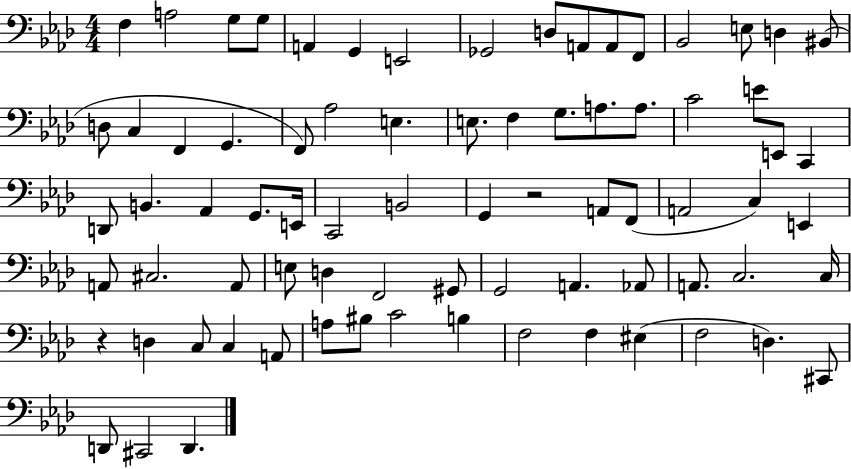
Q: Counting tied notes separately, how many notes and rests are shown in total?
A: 77